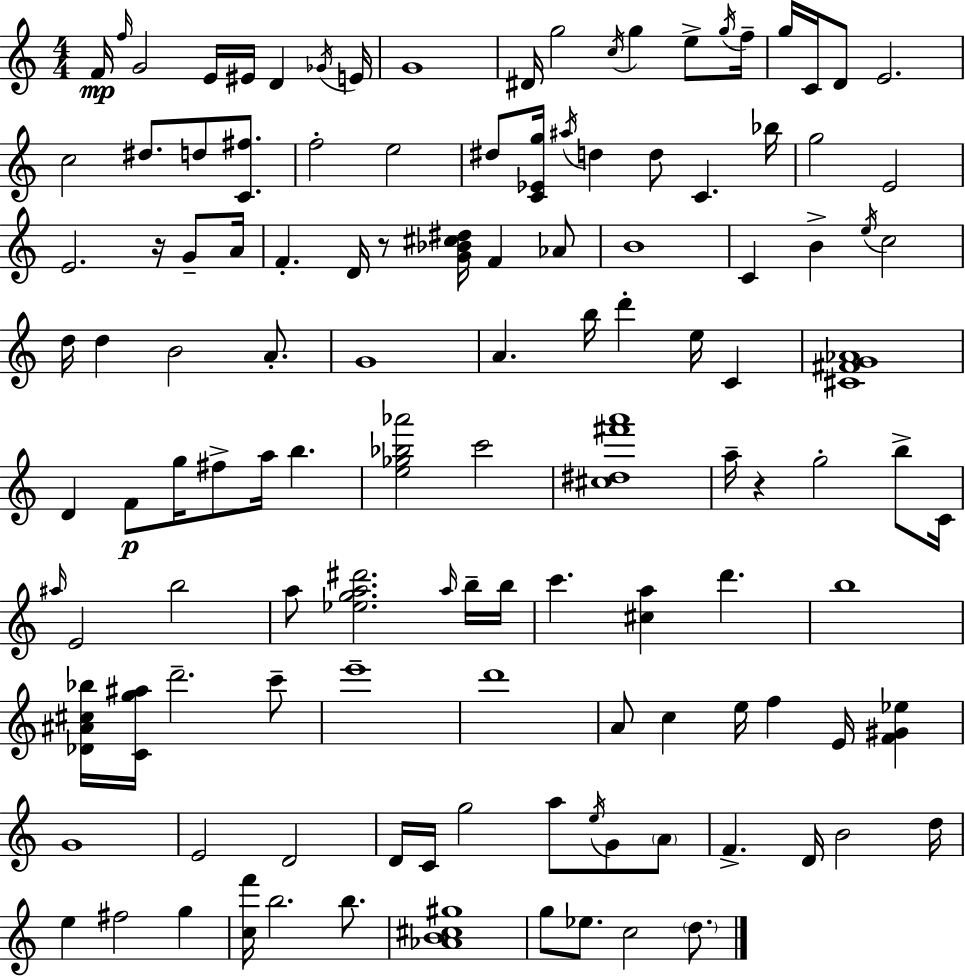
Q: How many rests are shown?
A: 3